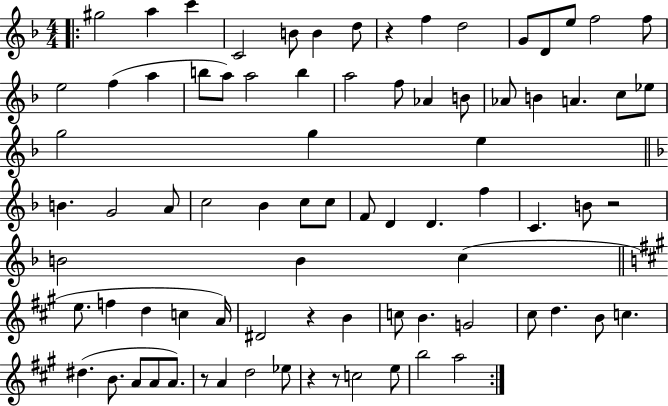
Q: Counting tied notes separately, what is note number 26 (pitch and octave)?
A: Ab4